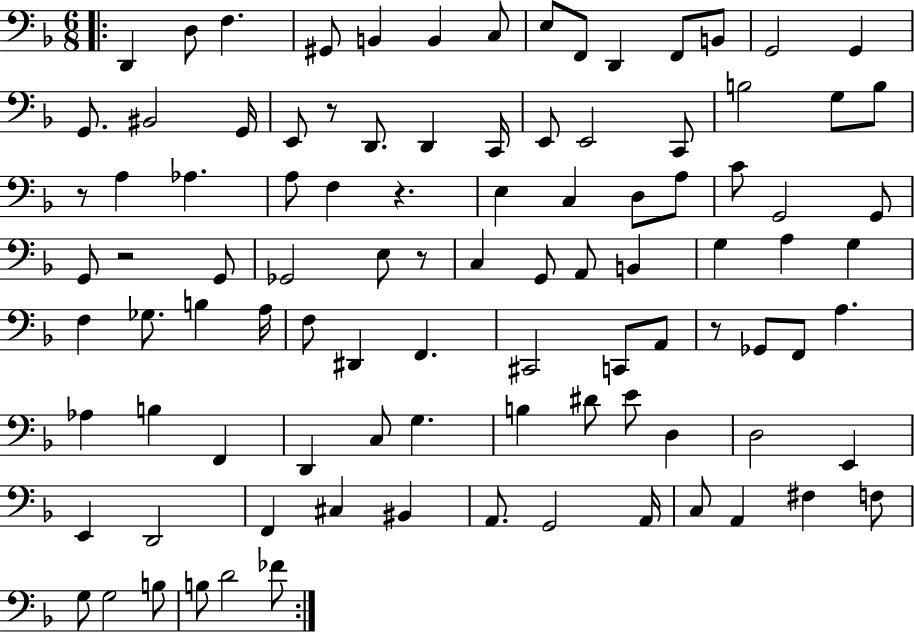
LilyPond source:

{
  \clef bass
  \numericTimeSignature
  \time 6/8
  \key f \major
  \repeat volta 2 { \bar ".|:" d,4 d8 f4. | gis,8 b,4 b,4 c8 | e8 f,8 d,4 f,8 b,8 | g,2 g,4 | \break g,8. bis,2 g,16 | e,8 r8 d,8. d,4 c,16 | e,8 e,2 c,8 | b2 g8 b8 | \break r8 a4 aes4. | a8 f4 r4. | e4 c4 d8 a8 | c'8 g,2 g,8 | \break g,8 r2 g,8 | ges,2 e8 r8 | c4 g,8 a,8 b,4 | g4 a4 g4 | \break f4 ges8. b4 a16 | f8 dis,4 f,4. | cis,2 c,8 a,8 | r8 ges,8 f,8 a4. | \break aes4 b4 f,4 | d,4 c8 g4. | b4 dis'8 e'8 d4 | d2 e,4 | \break e,4 d,2 | f,4 cis4 bis,4 | a,8. g,2 a,16 | c8 a,4 fis4 f8 | \break g8 g2 b8 | b8 d'2 fes'8 | }
}